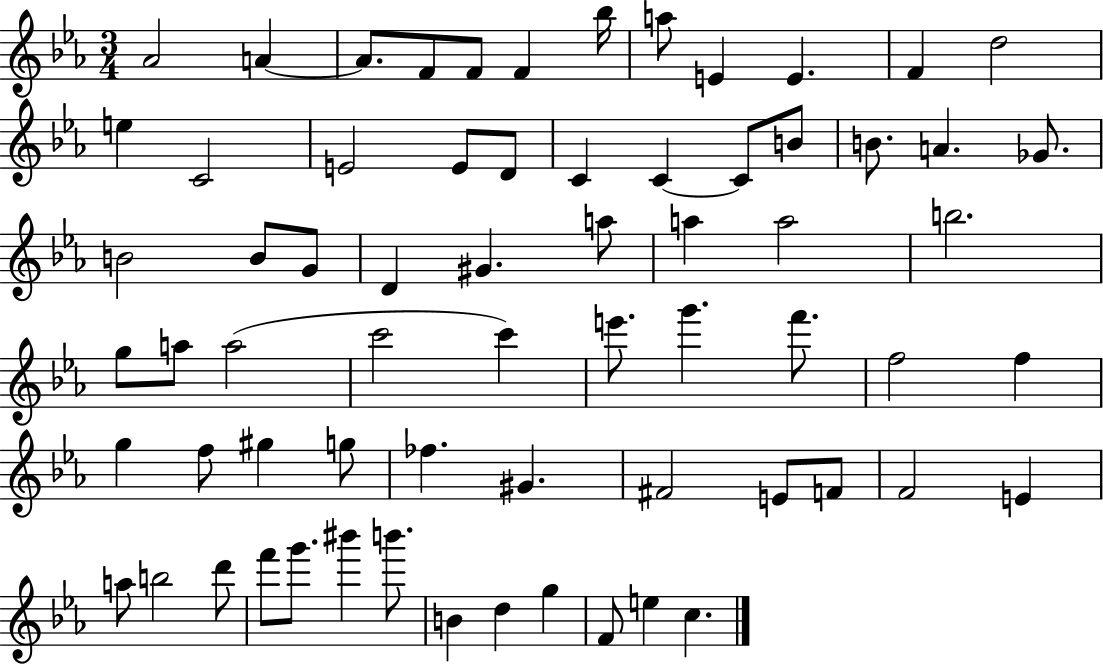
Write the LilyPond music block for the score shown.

{
  \clef treble
  \numericTimeSignature
  \time 3/4
  \key ees \major
  aes'2 a'4~ | a'8. f'8 f'8 f'4 bes''16 | a''8 e'4 e'4. | f'4 d''2 | \break e''4 c'2 | e'2 e'8 d'8 | c'4 c'4~ c'8 b'8 | b'8. a'4. ges'8. | \break b'2 b'8 g'8 | d'4 gis'4. a''8 | a''4 a''2 | b''2. | \break g''8 a''8 a''2( | c'''2 c'''4) | e'''8. g'''4. f'''8. | f''2 f''4 | \break g''4 f''8 gis''4 g''8 | fes''4. gis'4. | fis'2 e'8 f'8 | f'2 e'4 | \break a''8 b''2 d'''8 | f'''8 g'''8. bis'''4 b'''8. | b'4 d''4 g''4 | f'8 e''4 c''4. | \break \bar "|."
}